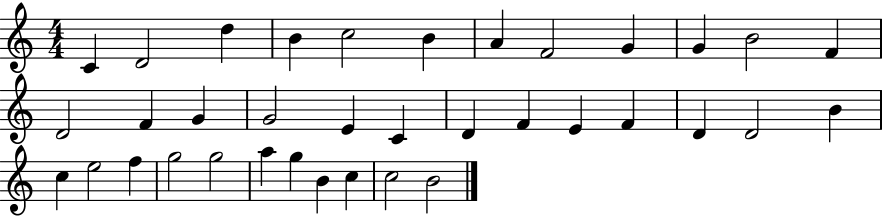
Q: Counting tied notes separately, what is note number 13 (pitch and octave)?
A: D4